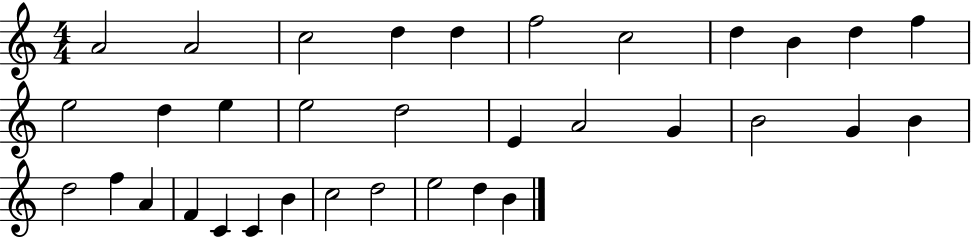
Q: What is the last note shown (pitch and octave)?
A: B4